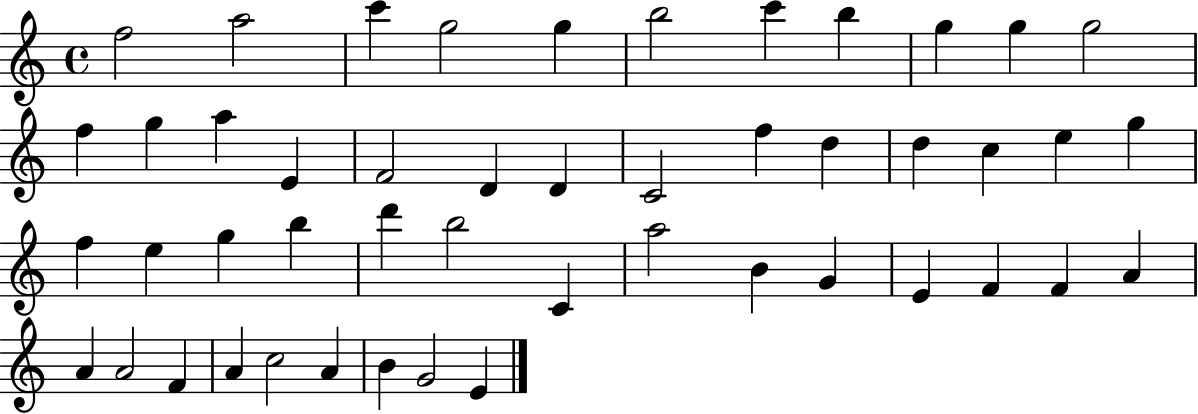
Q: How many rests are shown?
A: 0